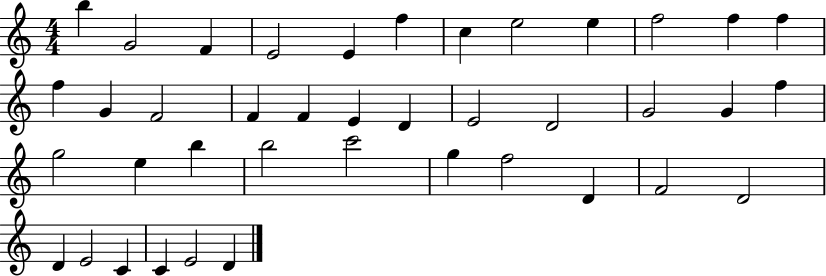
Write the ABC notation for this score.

X:1
T:
M:4/4
L:1/8
K:C
b2 G4 F2 | E4 E2 f2 | c2 e4 e2 | f4 f2 f2 |
f2 G2 F4 | F2 F2 E2 D2 | E4 D4 | G4 G2 f2 |
g4 e2 b2 | b4 c'4 | g2 f4 D2 | F4 D4 |
D2 E4 C2 | C2 E4 D2 |]